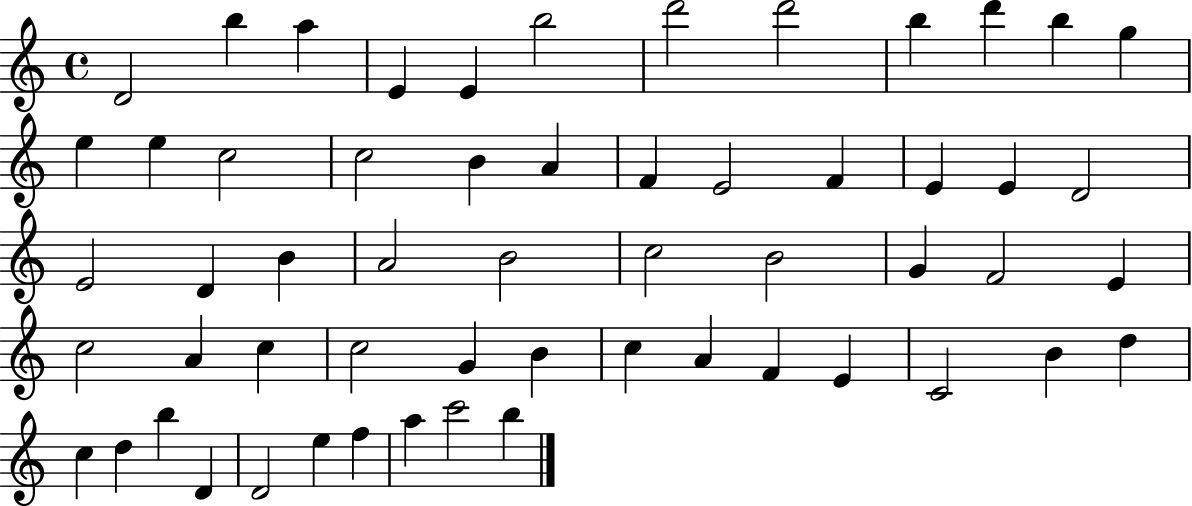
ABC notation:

X:1
T:
M:C
L:1/8
K:C
D4 b2 a2 | E2 E2 b4 | d'4 d'4 | b2 d'2 b2 g2 |
e2 e2 c4 | c4 B2 A2 | F2 E4 F2 | E2 E2 D4 |
E4 D2 B2 | A4 B4 | c4 B4 | G2 F4 E2 |
c4 A2 c2 | c4 G2 B2 | c2 A2 F2 E2 | C4 B2 d2 |
c2 d2 b2 D2 | D4 e2 f2 | a2 c'4 b2 |]